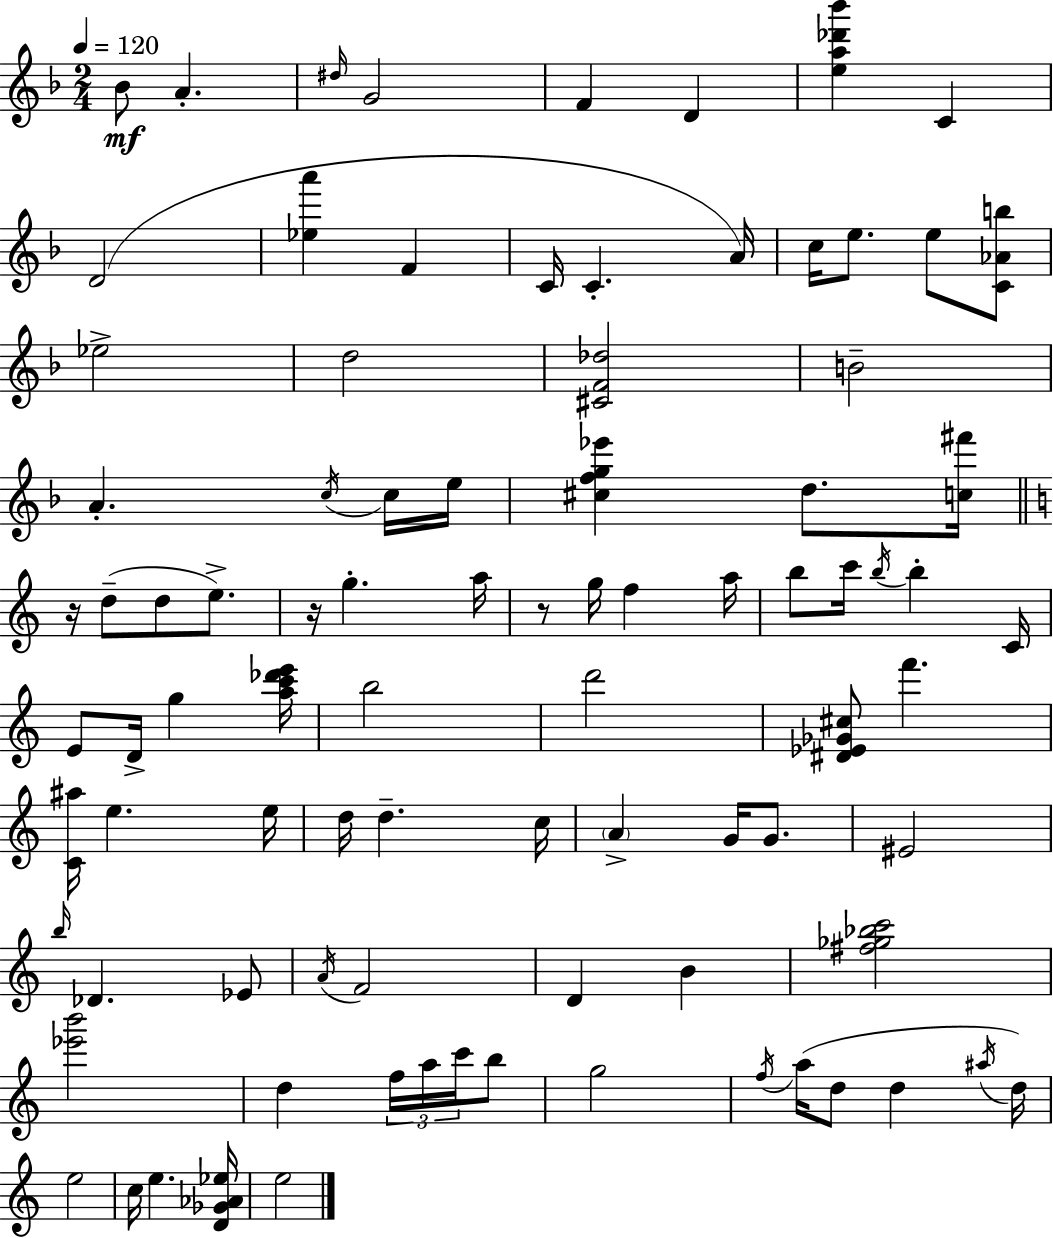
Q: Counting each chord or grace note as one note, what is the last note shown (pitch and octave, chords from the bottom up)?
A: E5